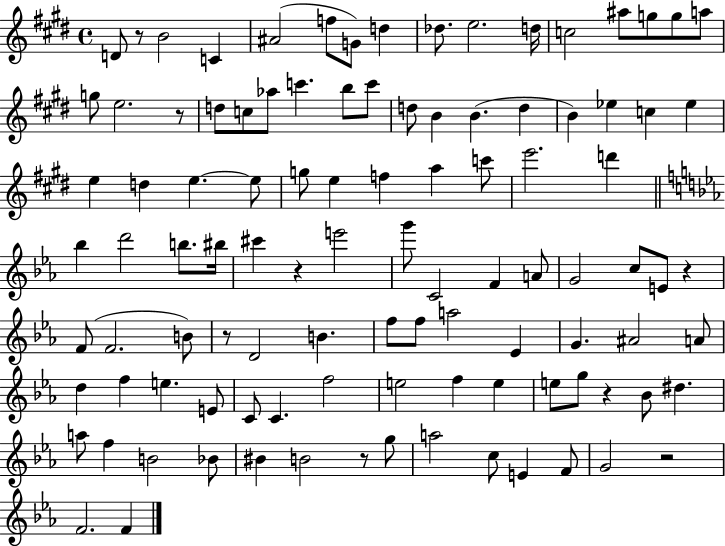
{
  \clef treble
  \time 4/4
  \defaultTimeSignature
  \key e \major
  d'8 r8 b'2 c'4 | ais'2( f''8 g'8) d''4 | des''8. e''2. d''16 | c''2 ais''8 g''8 g''8 a''8 | \break g''8 e''2. r8 | d''8 c''8 aes''8 c'''4. b''8 c'''8 | d''8 b'4 b'4.( d''4 | b'4) ees''4 c''4 ees''4 | \break e''4 d''4 e''4.~ e''8 | g''8 e''4 f''4 a''4 c'''8 | e'''2. d'''4 | \bar "||" \break \key ees \major bes''4 d'''2 b''8. bis''16 | cis'''4 r4 e'''2 | g'''8 c'2 f'4 a'8 | g'2 c''8 e'8 r4 | \break f'8( f'2. b'8) | r8 d'2 b'4. | f''8 f''8 a''2 ees'4 | g'4. ais'2 a'8 | \break d''4 f''4 e''4. e'8 | c'8 c'4. f''2 | e''2 f''4 e''4 | e''8 g''8 r4 bes'8 dis''4. | \break a''8 f''4 b'2 bes'8 | bis'4 b'2 r8 g''8 | a''2 c''8 e'4 f'8 | g'2 r2 | \break f'2. f'4 | \bar "|."
}